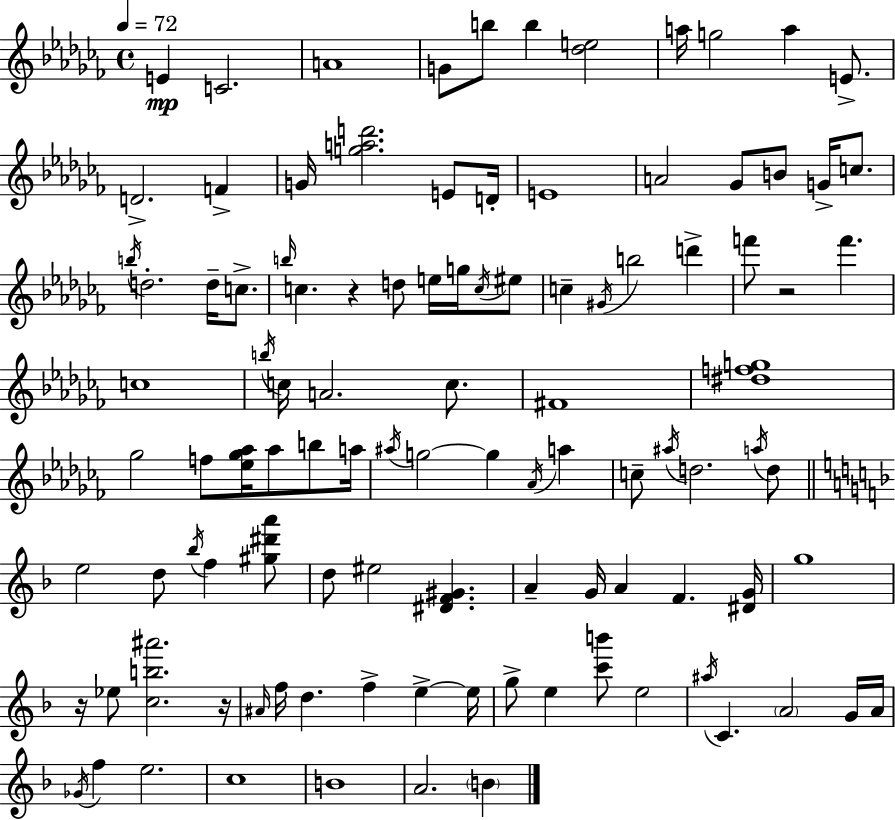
E4/q C4/h. A4/w G4/e B5/e B5/q [Db5,E5]/h A5/s G5/h A5/q E4/e. D4/h. F4/q G4/s [G5,A5,D6]/h. E4/e D4/s E4/w A4/h Gb4/e B4/e G4/s C5/e. {B5/s} D5/h. D5/s C5/e. {B5/s} C5/q. R/q D5/e E5/s G5/s {C5/s} E#5/e C5/q {G#4/s} B5/h D6/q F6/e R/h F6/q. C5/w {B5/s} C5/s A4/h. C5/e. F#4/w [D#5,F5,G5]/w Gb5/h F5/e [Eb5,Gb5,Ab5]/s Ab5/e B5/e A5/s {A#5/s} G5/h G5/q {Ab4/s} A5/q C5/e {A#5/s} D5/h. {A5/s} D5/e E5/h D5/e {Bb5/s} F5/q [G#5,D#6,A6]/e D5/e E#5/h [D#4,F4,G#4]/q. A4/q G4/s A4/q F4/q. [D#4,G4]/s G5/w R/s Eb5/e [C5,B5,A#6]/h. R/s {A#4/s} F5/s D5/q. F5/q E5/q E5/s G5/e E5/q [C6,B6]/e E5/h {A#5/s} C4/q. A4/h G4/s A4/s {Gb4/s} F5/q E5/h. C5/w B4/w A4/h. B4/q